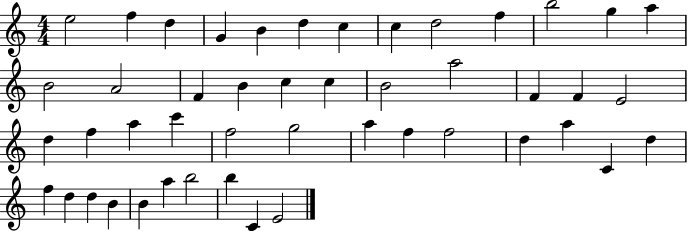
{
  \clef treble
  \numericTimeSignature
  \time 4/4
  \key c \major
  e''2 f''4 d''4 | g'4 b'4 d''4 c''4 | c''4 d''2 f''4 | b''2 g''4 a''4 | \break b'2 a'2 | f'4 b'4 c''4 c''4 | b'2 a''2 | f'4 f'4 e'2 | \break d''4 f''4 a''4 c'''4 | f''2 g''2 | a''4 f''4 f''2 | d''4 a''4 c'4 d''4 | \break f''4 d''4 d''4 b'4 | b'4 a''4 b''2 | b''4 c'4 e'2 | \bar "|."
}